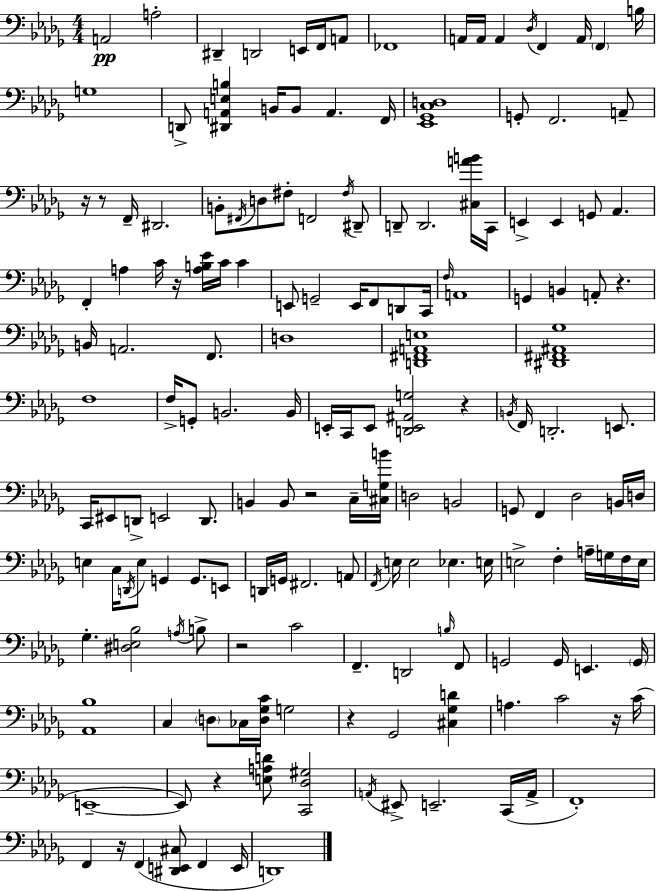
{
  \clef bass
  \numericTimeSignature
  \time 4/4
  \key bes \minor
  a,2\pp a2-. | dis,4-- d,2 e,16 f,16 a,8 | fes,1 | a,16 a,16 a,4 \acciaccatura { des16 } f,4 a,16 \parenthesize f,4 b16 | \break g1 | d,8-> <dis, a, e b>4 b,16 b,8 a,4. f,16 | <ees, ges, c d>1 | g,8-. f,2. a,8-- | \break r16 r8 f,16-- dis,2. | b,8-. \acciaccatura { fis,16 } d8 fis8-. f,2 \acciaccatura { fis16 } dis,8-- | d,8-- d,2. <cis a' b'>16 c,16 | e,4-> e,4 g,8 aes,4. | \break f,4-. a4 c'16 r16 <a b ees'>16 c'16 c'4 | e,8 g,2-- e,16 f,8 d,8 c,16 | \grace { f16 } a,1 | g,4 b,4 a,8-. r4. | \break b,16 a,2. f,8. | d1 | <d, fis, a, e>1 | <dis, fis, ais, ges>1 | \break f1 | f16-> g,8-. b,2. b,16 | e,16-. c,16 e,8 <d, e, ais, g>2 r4 | \acciaccatura { b,16 } f,16 d,2.-. e,8. | \break c,16 eis,8 d,8-> e,2 d,8. | b,4 b,8 r2 c16-- <cis g b'>16 | d2 b,2 | g,8 f,4 des2 b,16 d16 | \break e4 c16 \acciaccatura { d,16 } e8 g,4 g,8. e,8 | d,16 g,16 fis,2. a,8 | \acciaccatura { f,16 } e16 e2 ees4. e16 | e2-> f4-. a16-- g16 f16 e16 | \break ges4.-. <dis e bes>2 \acciaccatura { a16 } b8-> | r2 c'2 | f,4.-- d,2 \grace { b16 } f,8 | g,2 g,16 e,4. \parenthesize g,16 | \break <aes, bes>1 | c4 \parenthesize d8 ces16 <d ges c'>16 g2 | r4 ges,2 <cis ges d'>4 | a4. c'2 r16 c'16( | \break e,1--~ | e,8) r4 <e a d'>8 <c, des gis>2 | \acciaccatura { a,16 } eis,8-> e,2.-- c,16( a,16-> | f,1-.) | \break f,4 r16 f,4( <dis, e, cis>8 f,4 e,16 | d,1) | \bar "|."
}